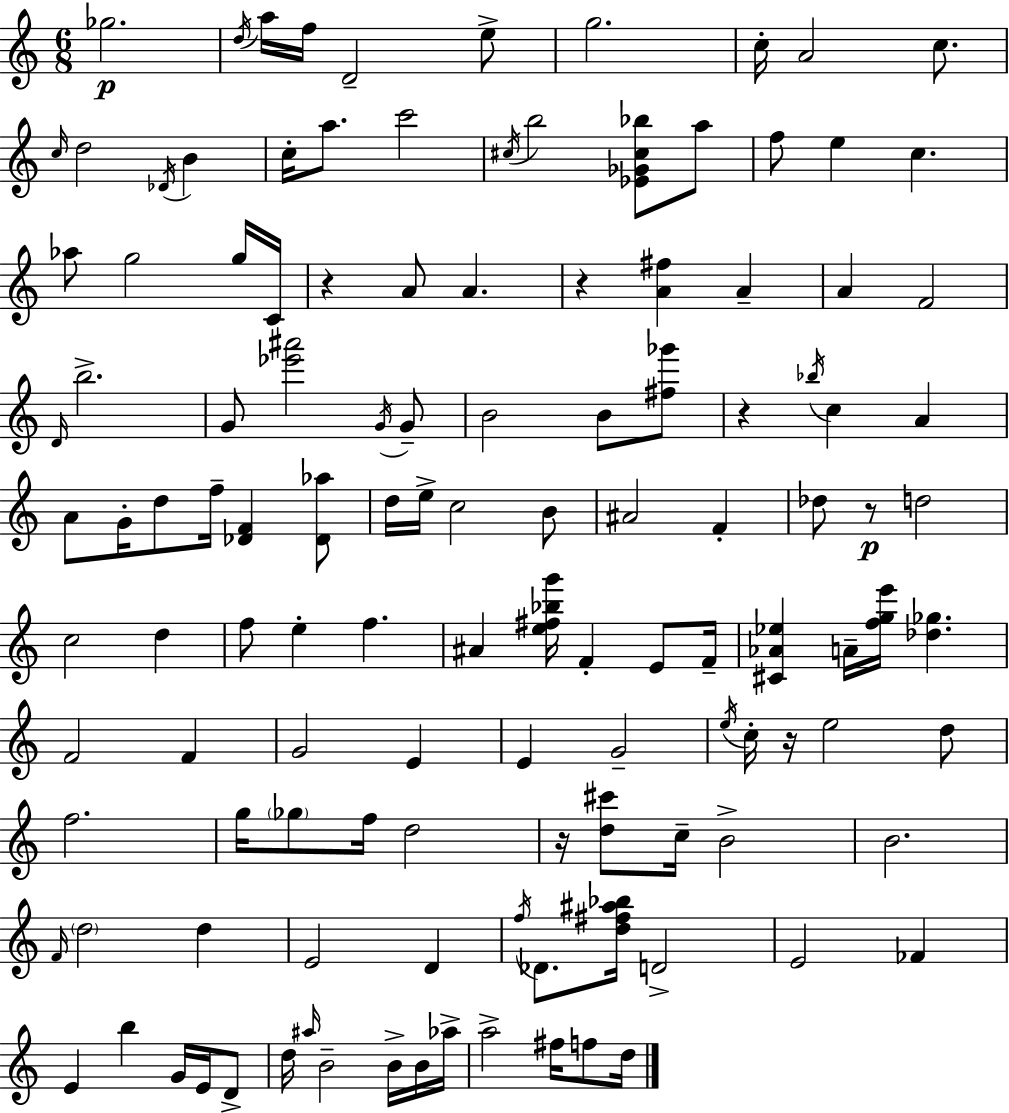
{
  \clef treble
  \numericTimeSignature
  \time 6/8
  \key a \minor
  ges''2.\p | \acciaccatura { d''16 } a''16 f''16 d'2-- e''8-> | g''2. | c''16-. a'2 c''8. | \break \grace { c''16 } d''2 \acciaccatura { des'16 } b'4 | c''16-. a''8. c'''2 | \acciaccatura { cis''16 } b''2 <ees' ges' cis'' bes''>8 a''8 | f''8 e''4 c''4. | \break aes''8 g''2 g''16 c'16 | r4 a'8 a'4. | r4 <a' fis''>4 a'4-- | a'4 f'2 | \break \grace { d'16 } b''2.-> | g'8 <ees''' ais'''>2 \acciaccatura { g'16 } g'8-- | b'2 b'8 <fis'' ges'''>8 | r4 \acciaccatura { bes''16 } c''4 a'4 | \break a'8 g'16-. d''8 f''16-- <des' f'>4 <des' aes''>8 | d''16 e''16-> c''2 b'8 | ais'2 f'4-. | des''8 r8\p d''2 | \break c''2 d''4 | f''8 e''4-. f''4. | ais'4 <e'' fis'' bes'' g'''>16 f'4-. e'8 f'16-- | <cis' aes' ees''>4 a'16-- <f'' g'' e'''>16 <des'' ges''>4. | \break f'2 f'4 | g'2 e'4 | e'4 g'2-- | \acciaccatura { e''16 } c''16-. r16 e''2 d''8 | \break f''2. | g''16 \parenthesize ges''8 f''16 d''2 | r16 <d'' cis'''>8 c''16-- b'2-> | b'2. | \break \grace { f'16 } \parenthesize d''2 d''4 | e'2 d'4 | \acciaccatura { f''16 } des'8. <d'' fis'' ais'' bes''>16 d'2-> | e'2 fes'4 | \break e'4 b''4 g'16 e'16 d'8-> | d''16 \grace { ais''16 } b'2-- b'16-> b'16 aes''16-> | a''2-> fis''16 f''8 d''16 | \bar "|."
}